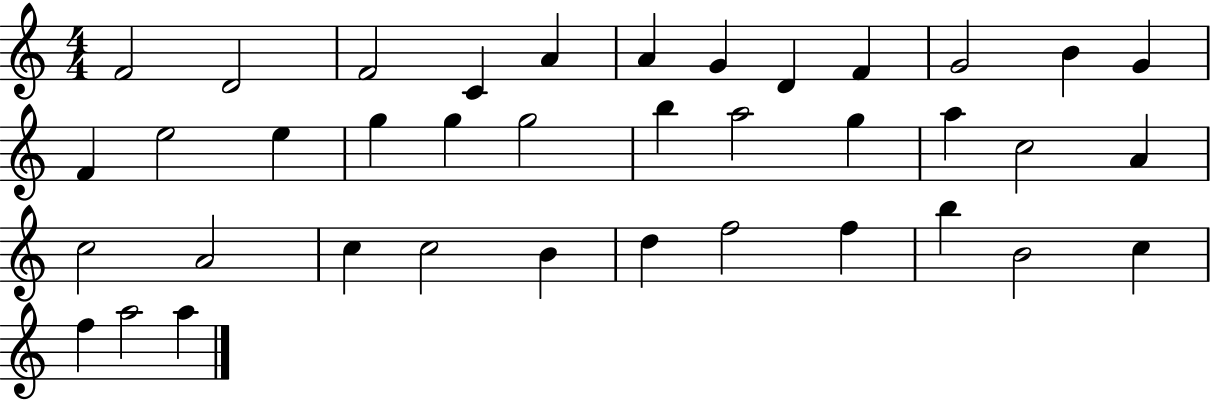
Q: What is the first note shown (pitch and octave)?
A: F4